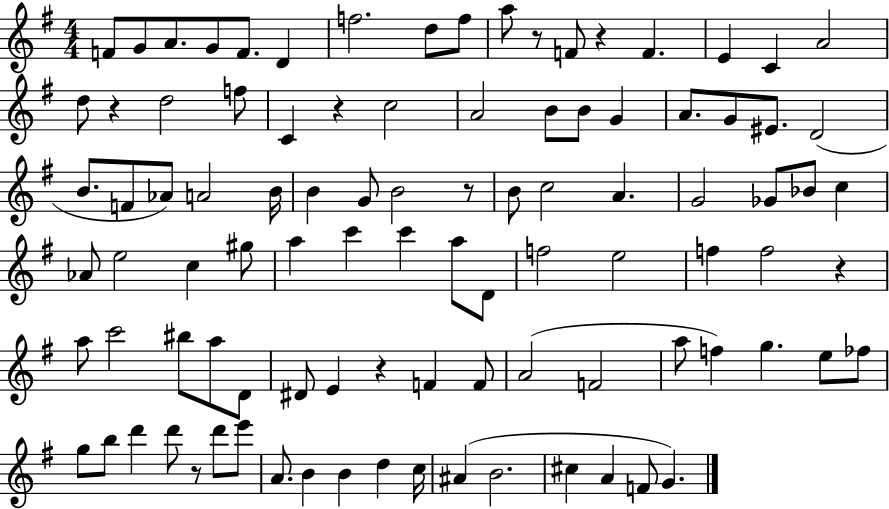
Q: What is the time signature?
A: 4/4